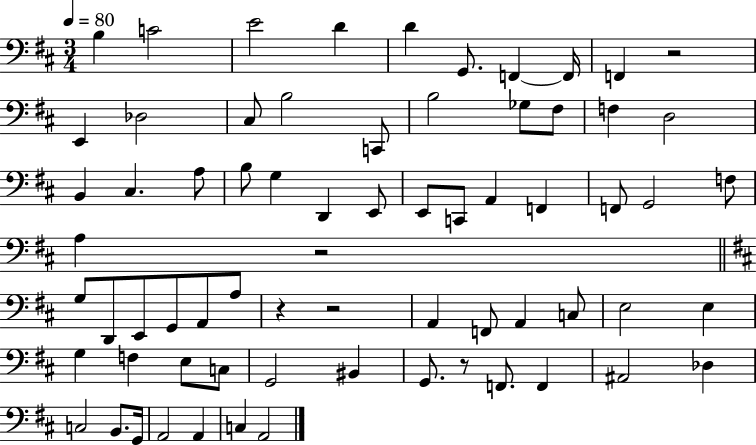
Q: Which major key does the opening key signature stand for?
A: D major